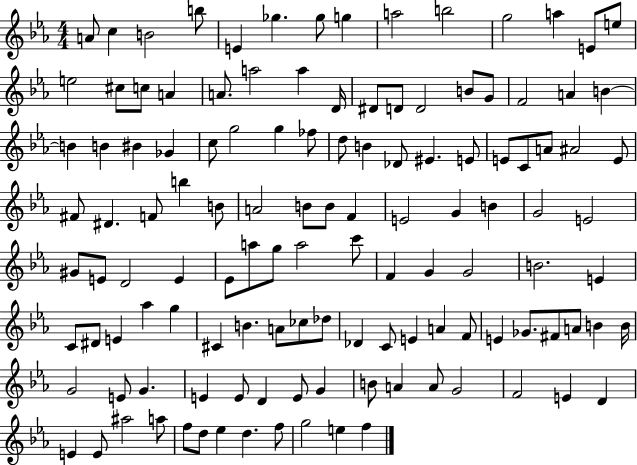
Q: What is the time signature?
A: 4/4